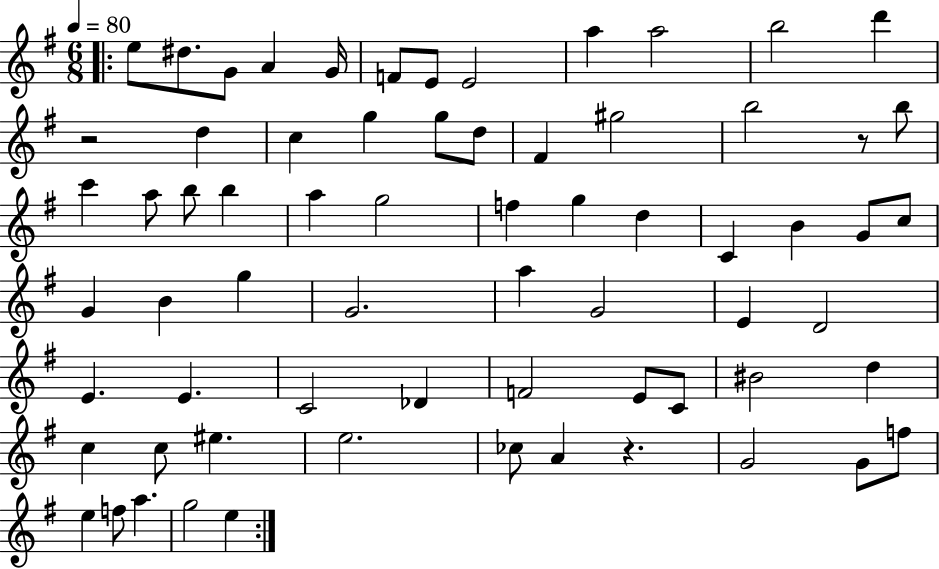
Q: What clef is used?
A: treble